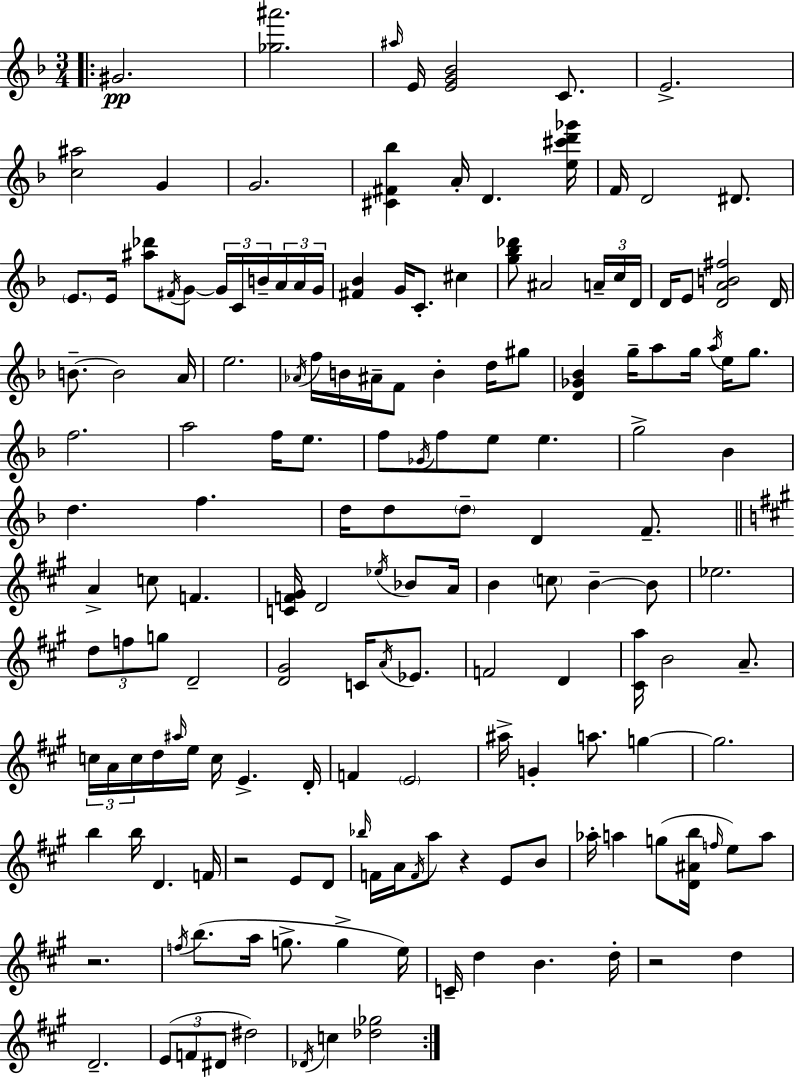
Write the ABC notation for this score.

X:1
T:
M:3/4
L:1/8
K:F
|: !pp!^G6 | [_g^a']6 | {^a/2} E/2 [EGB]4 C3/2 | !accent!E6 |
[c^a]4 G2 | G6 | [^C^Fb]2 .A/2 D3 [e^c'd'_g']/2 | F/2 D4 ^D3/2 |
E3/2 E/2 [^a_d'] {/^F/2} G- (3G/2 C/2 !tenuto!=B/2 (3=A/2 =A/2 G/2 | [^FB]2 G/2 .C3/2 ^c2 | [gb_d'] ^A4 (3!tenuto!=A/2 c/2 =D/2 | D/2 E [DA=B^f]4 D/2 |
!tenuto!=B3/2- =B4 A/2 | e6 | {/_A/2} f/2 =B/2 !tenuto!^A/2 F .=B2 d/2 ^g | [D_GB]2 !tenuto!=g/2 a =g/2 {/a/2} e/2 =g3/2 |
f6 | a4 f/2 e3/2 | f {/_G/2} f e e3 | !accent!g4 B2 |
d3 f3 | d/2 d !tenuto!d D2 !tenuto!F3/2 ||
K:A
!accent!A2 =c =F3 | [=C=FG]/2 D4 {/_e/2} _B A/2 | B2 =c !tenuto!B2- B | _e6 |
(3d =f =g !tenuto!D4 | [DG]4 =C/2 {/A/2} _E3/2 | =F4 D2 | [Ca]/2 B4 !tenuto!A3/2 |
(3=c/2 A/2 =c/2 d/2 {^a/2} e/2 =c/2 !accent!E3 .D/2 | =F2 E4 | !accent!^a/2 .=G2 =a3/2 =g2- | =g6 |
b2 b/2 D3 =F/2 | z4 E D | {_b/2} =F/2 A/2 {/=F/2} a z2 E =B | ._a/2 =a2 (=g [D^Ab]/2 {=f/2} e) =a |
z6 | {/=f/2} (b3/2 a/2 !accent!=g3/2 !accent!=g2 e/2) | !tenuto!=C/2 d2 B3 .d/2 | z4 d2 |
!tenuto!D6 | (3(E =F ^D ^d4) | {/_D/2} =c2 [_d_g]4 :|